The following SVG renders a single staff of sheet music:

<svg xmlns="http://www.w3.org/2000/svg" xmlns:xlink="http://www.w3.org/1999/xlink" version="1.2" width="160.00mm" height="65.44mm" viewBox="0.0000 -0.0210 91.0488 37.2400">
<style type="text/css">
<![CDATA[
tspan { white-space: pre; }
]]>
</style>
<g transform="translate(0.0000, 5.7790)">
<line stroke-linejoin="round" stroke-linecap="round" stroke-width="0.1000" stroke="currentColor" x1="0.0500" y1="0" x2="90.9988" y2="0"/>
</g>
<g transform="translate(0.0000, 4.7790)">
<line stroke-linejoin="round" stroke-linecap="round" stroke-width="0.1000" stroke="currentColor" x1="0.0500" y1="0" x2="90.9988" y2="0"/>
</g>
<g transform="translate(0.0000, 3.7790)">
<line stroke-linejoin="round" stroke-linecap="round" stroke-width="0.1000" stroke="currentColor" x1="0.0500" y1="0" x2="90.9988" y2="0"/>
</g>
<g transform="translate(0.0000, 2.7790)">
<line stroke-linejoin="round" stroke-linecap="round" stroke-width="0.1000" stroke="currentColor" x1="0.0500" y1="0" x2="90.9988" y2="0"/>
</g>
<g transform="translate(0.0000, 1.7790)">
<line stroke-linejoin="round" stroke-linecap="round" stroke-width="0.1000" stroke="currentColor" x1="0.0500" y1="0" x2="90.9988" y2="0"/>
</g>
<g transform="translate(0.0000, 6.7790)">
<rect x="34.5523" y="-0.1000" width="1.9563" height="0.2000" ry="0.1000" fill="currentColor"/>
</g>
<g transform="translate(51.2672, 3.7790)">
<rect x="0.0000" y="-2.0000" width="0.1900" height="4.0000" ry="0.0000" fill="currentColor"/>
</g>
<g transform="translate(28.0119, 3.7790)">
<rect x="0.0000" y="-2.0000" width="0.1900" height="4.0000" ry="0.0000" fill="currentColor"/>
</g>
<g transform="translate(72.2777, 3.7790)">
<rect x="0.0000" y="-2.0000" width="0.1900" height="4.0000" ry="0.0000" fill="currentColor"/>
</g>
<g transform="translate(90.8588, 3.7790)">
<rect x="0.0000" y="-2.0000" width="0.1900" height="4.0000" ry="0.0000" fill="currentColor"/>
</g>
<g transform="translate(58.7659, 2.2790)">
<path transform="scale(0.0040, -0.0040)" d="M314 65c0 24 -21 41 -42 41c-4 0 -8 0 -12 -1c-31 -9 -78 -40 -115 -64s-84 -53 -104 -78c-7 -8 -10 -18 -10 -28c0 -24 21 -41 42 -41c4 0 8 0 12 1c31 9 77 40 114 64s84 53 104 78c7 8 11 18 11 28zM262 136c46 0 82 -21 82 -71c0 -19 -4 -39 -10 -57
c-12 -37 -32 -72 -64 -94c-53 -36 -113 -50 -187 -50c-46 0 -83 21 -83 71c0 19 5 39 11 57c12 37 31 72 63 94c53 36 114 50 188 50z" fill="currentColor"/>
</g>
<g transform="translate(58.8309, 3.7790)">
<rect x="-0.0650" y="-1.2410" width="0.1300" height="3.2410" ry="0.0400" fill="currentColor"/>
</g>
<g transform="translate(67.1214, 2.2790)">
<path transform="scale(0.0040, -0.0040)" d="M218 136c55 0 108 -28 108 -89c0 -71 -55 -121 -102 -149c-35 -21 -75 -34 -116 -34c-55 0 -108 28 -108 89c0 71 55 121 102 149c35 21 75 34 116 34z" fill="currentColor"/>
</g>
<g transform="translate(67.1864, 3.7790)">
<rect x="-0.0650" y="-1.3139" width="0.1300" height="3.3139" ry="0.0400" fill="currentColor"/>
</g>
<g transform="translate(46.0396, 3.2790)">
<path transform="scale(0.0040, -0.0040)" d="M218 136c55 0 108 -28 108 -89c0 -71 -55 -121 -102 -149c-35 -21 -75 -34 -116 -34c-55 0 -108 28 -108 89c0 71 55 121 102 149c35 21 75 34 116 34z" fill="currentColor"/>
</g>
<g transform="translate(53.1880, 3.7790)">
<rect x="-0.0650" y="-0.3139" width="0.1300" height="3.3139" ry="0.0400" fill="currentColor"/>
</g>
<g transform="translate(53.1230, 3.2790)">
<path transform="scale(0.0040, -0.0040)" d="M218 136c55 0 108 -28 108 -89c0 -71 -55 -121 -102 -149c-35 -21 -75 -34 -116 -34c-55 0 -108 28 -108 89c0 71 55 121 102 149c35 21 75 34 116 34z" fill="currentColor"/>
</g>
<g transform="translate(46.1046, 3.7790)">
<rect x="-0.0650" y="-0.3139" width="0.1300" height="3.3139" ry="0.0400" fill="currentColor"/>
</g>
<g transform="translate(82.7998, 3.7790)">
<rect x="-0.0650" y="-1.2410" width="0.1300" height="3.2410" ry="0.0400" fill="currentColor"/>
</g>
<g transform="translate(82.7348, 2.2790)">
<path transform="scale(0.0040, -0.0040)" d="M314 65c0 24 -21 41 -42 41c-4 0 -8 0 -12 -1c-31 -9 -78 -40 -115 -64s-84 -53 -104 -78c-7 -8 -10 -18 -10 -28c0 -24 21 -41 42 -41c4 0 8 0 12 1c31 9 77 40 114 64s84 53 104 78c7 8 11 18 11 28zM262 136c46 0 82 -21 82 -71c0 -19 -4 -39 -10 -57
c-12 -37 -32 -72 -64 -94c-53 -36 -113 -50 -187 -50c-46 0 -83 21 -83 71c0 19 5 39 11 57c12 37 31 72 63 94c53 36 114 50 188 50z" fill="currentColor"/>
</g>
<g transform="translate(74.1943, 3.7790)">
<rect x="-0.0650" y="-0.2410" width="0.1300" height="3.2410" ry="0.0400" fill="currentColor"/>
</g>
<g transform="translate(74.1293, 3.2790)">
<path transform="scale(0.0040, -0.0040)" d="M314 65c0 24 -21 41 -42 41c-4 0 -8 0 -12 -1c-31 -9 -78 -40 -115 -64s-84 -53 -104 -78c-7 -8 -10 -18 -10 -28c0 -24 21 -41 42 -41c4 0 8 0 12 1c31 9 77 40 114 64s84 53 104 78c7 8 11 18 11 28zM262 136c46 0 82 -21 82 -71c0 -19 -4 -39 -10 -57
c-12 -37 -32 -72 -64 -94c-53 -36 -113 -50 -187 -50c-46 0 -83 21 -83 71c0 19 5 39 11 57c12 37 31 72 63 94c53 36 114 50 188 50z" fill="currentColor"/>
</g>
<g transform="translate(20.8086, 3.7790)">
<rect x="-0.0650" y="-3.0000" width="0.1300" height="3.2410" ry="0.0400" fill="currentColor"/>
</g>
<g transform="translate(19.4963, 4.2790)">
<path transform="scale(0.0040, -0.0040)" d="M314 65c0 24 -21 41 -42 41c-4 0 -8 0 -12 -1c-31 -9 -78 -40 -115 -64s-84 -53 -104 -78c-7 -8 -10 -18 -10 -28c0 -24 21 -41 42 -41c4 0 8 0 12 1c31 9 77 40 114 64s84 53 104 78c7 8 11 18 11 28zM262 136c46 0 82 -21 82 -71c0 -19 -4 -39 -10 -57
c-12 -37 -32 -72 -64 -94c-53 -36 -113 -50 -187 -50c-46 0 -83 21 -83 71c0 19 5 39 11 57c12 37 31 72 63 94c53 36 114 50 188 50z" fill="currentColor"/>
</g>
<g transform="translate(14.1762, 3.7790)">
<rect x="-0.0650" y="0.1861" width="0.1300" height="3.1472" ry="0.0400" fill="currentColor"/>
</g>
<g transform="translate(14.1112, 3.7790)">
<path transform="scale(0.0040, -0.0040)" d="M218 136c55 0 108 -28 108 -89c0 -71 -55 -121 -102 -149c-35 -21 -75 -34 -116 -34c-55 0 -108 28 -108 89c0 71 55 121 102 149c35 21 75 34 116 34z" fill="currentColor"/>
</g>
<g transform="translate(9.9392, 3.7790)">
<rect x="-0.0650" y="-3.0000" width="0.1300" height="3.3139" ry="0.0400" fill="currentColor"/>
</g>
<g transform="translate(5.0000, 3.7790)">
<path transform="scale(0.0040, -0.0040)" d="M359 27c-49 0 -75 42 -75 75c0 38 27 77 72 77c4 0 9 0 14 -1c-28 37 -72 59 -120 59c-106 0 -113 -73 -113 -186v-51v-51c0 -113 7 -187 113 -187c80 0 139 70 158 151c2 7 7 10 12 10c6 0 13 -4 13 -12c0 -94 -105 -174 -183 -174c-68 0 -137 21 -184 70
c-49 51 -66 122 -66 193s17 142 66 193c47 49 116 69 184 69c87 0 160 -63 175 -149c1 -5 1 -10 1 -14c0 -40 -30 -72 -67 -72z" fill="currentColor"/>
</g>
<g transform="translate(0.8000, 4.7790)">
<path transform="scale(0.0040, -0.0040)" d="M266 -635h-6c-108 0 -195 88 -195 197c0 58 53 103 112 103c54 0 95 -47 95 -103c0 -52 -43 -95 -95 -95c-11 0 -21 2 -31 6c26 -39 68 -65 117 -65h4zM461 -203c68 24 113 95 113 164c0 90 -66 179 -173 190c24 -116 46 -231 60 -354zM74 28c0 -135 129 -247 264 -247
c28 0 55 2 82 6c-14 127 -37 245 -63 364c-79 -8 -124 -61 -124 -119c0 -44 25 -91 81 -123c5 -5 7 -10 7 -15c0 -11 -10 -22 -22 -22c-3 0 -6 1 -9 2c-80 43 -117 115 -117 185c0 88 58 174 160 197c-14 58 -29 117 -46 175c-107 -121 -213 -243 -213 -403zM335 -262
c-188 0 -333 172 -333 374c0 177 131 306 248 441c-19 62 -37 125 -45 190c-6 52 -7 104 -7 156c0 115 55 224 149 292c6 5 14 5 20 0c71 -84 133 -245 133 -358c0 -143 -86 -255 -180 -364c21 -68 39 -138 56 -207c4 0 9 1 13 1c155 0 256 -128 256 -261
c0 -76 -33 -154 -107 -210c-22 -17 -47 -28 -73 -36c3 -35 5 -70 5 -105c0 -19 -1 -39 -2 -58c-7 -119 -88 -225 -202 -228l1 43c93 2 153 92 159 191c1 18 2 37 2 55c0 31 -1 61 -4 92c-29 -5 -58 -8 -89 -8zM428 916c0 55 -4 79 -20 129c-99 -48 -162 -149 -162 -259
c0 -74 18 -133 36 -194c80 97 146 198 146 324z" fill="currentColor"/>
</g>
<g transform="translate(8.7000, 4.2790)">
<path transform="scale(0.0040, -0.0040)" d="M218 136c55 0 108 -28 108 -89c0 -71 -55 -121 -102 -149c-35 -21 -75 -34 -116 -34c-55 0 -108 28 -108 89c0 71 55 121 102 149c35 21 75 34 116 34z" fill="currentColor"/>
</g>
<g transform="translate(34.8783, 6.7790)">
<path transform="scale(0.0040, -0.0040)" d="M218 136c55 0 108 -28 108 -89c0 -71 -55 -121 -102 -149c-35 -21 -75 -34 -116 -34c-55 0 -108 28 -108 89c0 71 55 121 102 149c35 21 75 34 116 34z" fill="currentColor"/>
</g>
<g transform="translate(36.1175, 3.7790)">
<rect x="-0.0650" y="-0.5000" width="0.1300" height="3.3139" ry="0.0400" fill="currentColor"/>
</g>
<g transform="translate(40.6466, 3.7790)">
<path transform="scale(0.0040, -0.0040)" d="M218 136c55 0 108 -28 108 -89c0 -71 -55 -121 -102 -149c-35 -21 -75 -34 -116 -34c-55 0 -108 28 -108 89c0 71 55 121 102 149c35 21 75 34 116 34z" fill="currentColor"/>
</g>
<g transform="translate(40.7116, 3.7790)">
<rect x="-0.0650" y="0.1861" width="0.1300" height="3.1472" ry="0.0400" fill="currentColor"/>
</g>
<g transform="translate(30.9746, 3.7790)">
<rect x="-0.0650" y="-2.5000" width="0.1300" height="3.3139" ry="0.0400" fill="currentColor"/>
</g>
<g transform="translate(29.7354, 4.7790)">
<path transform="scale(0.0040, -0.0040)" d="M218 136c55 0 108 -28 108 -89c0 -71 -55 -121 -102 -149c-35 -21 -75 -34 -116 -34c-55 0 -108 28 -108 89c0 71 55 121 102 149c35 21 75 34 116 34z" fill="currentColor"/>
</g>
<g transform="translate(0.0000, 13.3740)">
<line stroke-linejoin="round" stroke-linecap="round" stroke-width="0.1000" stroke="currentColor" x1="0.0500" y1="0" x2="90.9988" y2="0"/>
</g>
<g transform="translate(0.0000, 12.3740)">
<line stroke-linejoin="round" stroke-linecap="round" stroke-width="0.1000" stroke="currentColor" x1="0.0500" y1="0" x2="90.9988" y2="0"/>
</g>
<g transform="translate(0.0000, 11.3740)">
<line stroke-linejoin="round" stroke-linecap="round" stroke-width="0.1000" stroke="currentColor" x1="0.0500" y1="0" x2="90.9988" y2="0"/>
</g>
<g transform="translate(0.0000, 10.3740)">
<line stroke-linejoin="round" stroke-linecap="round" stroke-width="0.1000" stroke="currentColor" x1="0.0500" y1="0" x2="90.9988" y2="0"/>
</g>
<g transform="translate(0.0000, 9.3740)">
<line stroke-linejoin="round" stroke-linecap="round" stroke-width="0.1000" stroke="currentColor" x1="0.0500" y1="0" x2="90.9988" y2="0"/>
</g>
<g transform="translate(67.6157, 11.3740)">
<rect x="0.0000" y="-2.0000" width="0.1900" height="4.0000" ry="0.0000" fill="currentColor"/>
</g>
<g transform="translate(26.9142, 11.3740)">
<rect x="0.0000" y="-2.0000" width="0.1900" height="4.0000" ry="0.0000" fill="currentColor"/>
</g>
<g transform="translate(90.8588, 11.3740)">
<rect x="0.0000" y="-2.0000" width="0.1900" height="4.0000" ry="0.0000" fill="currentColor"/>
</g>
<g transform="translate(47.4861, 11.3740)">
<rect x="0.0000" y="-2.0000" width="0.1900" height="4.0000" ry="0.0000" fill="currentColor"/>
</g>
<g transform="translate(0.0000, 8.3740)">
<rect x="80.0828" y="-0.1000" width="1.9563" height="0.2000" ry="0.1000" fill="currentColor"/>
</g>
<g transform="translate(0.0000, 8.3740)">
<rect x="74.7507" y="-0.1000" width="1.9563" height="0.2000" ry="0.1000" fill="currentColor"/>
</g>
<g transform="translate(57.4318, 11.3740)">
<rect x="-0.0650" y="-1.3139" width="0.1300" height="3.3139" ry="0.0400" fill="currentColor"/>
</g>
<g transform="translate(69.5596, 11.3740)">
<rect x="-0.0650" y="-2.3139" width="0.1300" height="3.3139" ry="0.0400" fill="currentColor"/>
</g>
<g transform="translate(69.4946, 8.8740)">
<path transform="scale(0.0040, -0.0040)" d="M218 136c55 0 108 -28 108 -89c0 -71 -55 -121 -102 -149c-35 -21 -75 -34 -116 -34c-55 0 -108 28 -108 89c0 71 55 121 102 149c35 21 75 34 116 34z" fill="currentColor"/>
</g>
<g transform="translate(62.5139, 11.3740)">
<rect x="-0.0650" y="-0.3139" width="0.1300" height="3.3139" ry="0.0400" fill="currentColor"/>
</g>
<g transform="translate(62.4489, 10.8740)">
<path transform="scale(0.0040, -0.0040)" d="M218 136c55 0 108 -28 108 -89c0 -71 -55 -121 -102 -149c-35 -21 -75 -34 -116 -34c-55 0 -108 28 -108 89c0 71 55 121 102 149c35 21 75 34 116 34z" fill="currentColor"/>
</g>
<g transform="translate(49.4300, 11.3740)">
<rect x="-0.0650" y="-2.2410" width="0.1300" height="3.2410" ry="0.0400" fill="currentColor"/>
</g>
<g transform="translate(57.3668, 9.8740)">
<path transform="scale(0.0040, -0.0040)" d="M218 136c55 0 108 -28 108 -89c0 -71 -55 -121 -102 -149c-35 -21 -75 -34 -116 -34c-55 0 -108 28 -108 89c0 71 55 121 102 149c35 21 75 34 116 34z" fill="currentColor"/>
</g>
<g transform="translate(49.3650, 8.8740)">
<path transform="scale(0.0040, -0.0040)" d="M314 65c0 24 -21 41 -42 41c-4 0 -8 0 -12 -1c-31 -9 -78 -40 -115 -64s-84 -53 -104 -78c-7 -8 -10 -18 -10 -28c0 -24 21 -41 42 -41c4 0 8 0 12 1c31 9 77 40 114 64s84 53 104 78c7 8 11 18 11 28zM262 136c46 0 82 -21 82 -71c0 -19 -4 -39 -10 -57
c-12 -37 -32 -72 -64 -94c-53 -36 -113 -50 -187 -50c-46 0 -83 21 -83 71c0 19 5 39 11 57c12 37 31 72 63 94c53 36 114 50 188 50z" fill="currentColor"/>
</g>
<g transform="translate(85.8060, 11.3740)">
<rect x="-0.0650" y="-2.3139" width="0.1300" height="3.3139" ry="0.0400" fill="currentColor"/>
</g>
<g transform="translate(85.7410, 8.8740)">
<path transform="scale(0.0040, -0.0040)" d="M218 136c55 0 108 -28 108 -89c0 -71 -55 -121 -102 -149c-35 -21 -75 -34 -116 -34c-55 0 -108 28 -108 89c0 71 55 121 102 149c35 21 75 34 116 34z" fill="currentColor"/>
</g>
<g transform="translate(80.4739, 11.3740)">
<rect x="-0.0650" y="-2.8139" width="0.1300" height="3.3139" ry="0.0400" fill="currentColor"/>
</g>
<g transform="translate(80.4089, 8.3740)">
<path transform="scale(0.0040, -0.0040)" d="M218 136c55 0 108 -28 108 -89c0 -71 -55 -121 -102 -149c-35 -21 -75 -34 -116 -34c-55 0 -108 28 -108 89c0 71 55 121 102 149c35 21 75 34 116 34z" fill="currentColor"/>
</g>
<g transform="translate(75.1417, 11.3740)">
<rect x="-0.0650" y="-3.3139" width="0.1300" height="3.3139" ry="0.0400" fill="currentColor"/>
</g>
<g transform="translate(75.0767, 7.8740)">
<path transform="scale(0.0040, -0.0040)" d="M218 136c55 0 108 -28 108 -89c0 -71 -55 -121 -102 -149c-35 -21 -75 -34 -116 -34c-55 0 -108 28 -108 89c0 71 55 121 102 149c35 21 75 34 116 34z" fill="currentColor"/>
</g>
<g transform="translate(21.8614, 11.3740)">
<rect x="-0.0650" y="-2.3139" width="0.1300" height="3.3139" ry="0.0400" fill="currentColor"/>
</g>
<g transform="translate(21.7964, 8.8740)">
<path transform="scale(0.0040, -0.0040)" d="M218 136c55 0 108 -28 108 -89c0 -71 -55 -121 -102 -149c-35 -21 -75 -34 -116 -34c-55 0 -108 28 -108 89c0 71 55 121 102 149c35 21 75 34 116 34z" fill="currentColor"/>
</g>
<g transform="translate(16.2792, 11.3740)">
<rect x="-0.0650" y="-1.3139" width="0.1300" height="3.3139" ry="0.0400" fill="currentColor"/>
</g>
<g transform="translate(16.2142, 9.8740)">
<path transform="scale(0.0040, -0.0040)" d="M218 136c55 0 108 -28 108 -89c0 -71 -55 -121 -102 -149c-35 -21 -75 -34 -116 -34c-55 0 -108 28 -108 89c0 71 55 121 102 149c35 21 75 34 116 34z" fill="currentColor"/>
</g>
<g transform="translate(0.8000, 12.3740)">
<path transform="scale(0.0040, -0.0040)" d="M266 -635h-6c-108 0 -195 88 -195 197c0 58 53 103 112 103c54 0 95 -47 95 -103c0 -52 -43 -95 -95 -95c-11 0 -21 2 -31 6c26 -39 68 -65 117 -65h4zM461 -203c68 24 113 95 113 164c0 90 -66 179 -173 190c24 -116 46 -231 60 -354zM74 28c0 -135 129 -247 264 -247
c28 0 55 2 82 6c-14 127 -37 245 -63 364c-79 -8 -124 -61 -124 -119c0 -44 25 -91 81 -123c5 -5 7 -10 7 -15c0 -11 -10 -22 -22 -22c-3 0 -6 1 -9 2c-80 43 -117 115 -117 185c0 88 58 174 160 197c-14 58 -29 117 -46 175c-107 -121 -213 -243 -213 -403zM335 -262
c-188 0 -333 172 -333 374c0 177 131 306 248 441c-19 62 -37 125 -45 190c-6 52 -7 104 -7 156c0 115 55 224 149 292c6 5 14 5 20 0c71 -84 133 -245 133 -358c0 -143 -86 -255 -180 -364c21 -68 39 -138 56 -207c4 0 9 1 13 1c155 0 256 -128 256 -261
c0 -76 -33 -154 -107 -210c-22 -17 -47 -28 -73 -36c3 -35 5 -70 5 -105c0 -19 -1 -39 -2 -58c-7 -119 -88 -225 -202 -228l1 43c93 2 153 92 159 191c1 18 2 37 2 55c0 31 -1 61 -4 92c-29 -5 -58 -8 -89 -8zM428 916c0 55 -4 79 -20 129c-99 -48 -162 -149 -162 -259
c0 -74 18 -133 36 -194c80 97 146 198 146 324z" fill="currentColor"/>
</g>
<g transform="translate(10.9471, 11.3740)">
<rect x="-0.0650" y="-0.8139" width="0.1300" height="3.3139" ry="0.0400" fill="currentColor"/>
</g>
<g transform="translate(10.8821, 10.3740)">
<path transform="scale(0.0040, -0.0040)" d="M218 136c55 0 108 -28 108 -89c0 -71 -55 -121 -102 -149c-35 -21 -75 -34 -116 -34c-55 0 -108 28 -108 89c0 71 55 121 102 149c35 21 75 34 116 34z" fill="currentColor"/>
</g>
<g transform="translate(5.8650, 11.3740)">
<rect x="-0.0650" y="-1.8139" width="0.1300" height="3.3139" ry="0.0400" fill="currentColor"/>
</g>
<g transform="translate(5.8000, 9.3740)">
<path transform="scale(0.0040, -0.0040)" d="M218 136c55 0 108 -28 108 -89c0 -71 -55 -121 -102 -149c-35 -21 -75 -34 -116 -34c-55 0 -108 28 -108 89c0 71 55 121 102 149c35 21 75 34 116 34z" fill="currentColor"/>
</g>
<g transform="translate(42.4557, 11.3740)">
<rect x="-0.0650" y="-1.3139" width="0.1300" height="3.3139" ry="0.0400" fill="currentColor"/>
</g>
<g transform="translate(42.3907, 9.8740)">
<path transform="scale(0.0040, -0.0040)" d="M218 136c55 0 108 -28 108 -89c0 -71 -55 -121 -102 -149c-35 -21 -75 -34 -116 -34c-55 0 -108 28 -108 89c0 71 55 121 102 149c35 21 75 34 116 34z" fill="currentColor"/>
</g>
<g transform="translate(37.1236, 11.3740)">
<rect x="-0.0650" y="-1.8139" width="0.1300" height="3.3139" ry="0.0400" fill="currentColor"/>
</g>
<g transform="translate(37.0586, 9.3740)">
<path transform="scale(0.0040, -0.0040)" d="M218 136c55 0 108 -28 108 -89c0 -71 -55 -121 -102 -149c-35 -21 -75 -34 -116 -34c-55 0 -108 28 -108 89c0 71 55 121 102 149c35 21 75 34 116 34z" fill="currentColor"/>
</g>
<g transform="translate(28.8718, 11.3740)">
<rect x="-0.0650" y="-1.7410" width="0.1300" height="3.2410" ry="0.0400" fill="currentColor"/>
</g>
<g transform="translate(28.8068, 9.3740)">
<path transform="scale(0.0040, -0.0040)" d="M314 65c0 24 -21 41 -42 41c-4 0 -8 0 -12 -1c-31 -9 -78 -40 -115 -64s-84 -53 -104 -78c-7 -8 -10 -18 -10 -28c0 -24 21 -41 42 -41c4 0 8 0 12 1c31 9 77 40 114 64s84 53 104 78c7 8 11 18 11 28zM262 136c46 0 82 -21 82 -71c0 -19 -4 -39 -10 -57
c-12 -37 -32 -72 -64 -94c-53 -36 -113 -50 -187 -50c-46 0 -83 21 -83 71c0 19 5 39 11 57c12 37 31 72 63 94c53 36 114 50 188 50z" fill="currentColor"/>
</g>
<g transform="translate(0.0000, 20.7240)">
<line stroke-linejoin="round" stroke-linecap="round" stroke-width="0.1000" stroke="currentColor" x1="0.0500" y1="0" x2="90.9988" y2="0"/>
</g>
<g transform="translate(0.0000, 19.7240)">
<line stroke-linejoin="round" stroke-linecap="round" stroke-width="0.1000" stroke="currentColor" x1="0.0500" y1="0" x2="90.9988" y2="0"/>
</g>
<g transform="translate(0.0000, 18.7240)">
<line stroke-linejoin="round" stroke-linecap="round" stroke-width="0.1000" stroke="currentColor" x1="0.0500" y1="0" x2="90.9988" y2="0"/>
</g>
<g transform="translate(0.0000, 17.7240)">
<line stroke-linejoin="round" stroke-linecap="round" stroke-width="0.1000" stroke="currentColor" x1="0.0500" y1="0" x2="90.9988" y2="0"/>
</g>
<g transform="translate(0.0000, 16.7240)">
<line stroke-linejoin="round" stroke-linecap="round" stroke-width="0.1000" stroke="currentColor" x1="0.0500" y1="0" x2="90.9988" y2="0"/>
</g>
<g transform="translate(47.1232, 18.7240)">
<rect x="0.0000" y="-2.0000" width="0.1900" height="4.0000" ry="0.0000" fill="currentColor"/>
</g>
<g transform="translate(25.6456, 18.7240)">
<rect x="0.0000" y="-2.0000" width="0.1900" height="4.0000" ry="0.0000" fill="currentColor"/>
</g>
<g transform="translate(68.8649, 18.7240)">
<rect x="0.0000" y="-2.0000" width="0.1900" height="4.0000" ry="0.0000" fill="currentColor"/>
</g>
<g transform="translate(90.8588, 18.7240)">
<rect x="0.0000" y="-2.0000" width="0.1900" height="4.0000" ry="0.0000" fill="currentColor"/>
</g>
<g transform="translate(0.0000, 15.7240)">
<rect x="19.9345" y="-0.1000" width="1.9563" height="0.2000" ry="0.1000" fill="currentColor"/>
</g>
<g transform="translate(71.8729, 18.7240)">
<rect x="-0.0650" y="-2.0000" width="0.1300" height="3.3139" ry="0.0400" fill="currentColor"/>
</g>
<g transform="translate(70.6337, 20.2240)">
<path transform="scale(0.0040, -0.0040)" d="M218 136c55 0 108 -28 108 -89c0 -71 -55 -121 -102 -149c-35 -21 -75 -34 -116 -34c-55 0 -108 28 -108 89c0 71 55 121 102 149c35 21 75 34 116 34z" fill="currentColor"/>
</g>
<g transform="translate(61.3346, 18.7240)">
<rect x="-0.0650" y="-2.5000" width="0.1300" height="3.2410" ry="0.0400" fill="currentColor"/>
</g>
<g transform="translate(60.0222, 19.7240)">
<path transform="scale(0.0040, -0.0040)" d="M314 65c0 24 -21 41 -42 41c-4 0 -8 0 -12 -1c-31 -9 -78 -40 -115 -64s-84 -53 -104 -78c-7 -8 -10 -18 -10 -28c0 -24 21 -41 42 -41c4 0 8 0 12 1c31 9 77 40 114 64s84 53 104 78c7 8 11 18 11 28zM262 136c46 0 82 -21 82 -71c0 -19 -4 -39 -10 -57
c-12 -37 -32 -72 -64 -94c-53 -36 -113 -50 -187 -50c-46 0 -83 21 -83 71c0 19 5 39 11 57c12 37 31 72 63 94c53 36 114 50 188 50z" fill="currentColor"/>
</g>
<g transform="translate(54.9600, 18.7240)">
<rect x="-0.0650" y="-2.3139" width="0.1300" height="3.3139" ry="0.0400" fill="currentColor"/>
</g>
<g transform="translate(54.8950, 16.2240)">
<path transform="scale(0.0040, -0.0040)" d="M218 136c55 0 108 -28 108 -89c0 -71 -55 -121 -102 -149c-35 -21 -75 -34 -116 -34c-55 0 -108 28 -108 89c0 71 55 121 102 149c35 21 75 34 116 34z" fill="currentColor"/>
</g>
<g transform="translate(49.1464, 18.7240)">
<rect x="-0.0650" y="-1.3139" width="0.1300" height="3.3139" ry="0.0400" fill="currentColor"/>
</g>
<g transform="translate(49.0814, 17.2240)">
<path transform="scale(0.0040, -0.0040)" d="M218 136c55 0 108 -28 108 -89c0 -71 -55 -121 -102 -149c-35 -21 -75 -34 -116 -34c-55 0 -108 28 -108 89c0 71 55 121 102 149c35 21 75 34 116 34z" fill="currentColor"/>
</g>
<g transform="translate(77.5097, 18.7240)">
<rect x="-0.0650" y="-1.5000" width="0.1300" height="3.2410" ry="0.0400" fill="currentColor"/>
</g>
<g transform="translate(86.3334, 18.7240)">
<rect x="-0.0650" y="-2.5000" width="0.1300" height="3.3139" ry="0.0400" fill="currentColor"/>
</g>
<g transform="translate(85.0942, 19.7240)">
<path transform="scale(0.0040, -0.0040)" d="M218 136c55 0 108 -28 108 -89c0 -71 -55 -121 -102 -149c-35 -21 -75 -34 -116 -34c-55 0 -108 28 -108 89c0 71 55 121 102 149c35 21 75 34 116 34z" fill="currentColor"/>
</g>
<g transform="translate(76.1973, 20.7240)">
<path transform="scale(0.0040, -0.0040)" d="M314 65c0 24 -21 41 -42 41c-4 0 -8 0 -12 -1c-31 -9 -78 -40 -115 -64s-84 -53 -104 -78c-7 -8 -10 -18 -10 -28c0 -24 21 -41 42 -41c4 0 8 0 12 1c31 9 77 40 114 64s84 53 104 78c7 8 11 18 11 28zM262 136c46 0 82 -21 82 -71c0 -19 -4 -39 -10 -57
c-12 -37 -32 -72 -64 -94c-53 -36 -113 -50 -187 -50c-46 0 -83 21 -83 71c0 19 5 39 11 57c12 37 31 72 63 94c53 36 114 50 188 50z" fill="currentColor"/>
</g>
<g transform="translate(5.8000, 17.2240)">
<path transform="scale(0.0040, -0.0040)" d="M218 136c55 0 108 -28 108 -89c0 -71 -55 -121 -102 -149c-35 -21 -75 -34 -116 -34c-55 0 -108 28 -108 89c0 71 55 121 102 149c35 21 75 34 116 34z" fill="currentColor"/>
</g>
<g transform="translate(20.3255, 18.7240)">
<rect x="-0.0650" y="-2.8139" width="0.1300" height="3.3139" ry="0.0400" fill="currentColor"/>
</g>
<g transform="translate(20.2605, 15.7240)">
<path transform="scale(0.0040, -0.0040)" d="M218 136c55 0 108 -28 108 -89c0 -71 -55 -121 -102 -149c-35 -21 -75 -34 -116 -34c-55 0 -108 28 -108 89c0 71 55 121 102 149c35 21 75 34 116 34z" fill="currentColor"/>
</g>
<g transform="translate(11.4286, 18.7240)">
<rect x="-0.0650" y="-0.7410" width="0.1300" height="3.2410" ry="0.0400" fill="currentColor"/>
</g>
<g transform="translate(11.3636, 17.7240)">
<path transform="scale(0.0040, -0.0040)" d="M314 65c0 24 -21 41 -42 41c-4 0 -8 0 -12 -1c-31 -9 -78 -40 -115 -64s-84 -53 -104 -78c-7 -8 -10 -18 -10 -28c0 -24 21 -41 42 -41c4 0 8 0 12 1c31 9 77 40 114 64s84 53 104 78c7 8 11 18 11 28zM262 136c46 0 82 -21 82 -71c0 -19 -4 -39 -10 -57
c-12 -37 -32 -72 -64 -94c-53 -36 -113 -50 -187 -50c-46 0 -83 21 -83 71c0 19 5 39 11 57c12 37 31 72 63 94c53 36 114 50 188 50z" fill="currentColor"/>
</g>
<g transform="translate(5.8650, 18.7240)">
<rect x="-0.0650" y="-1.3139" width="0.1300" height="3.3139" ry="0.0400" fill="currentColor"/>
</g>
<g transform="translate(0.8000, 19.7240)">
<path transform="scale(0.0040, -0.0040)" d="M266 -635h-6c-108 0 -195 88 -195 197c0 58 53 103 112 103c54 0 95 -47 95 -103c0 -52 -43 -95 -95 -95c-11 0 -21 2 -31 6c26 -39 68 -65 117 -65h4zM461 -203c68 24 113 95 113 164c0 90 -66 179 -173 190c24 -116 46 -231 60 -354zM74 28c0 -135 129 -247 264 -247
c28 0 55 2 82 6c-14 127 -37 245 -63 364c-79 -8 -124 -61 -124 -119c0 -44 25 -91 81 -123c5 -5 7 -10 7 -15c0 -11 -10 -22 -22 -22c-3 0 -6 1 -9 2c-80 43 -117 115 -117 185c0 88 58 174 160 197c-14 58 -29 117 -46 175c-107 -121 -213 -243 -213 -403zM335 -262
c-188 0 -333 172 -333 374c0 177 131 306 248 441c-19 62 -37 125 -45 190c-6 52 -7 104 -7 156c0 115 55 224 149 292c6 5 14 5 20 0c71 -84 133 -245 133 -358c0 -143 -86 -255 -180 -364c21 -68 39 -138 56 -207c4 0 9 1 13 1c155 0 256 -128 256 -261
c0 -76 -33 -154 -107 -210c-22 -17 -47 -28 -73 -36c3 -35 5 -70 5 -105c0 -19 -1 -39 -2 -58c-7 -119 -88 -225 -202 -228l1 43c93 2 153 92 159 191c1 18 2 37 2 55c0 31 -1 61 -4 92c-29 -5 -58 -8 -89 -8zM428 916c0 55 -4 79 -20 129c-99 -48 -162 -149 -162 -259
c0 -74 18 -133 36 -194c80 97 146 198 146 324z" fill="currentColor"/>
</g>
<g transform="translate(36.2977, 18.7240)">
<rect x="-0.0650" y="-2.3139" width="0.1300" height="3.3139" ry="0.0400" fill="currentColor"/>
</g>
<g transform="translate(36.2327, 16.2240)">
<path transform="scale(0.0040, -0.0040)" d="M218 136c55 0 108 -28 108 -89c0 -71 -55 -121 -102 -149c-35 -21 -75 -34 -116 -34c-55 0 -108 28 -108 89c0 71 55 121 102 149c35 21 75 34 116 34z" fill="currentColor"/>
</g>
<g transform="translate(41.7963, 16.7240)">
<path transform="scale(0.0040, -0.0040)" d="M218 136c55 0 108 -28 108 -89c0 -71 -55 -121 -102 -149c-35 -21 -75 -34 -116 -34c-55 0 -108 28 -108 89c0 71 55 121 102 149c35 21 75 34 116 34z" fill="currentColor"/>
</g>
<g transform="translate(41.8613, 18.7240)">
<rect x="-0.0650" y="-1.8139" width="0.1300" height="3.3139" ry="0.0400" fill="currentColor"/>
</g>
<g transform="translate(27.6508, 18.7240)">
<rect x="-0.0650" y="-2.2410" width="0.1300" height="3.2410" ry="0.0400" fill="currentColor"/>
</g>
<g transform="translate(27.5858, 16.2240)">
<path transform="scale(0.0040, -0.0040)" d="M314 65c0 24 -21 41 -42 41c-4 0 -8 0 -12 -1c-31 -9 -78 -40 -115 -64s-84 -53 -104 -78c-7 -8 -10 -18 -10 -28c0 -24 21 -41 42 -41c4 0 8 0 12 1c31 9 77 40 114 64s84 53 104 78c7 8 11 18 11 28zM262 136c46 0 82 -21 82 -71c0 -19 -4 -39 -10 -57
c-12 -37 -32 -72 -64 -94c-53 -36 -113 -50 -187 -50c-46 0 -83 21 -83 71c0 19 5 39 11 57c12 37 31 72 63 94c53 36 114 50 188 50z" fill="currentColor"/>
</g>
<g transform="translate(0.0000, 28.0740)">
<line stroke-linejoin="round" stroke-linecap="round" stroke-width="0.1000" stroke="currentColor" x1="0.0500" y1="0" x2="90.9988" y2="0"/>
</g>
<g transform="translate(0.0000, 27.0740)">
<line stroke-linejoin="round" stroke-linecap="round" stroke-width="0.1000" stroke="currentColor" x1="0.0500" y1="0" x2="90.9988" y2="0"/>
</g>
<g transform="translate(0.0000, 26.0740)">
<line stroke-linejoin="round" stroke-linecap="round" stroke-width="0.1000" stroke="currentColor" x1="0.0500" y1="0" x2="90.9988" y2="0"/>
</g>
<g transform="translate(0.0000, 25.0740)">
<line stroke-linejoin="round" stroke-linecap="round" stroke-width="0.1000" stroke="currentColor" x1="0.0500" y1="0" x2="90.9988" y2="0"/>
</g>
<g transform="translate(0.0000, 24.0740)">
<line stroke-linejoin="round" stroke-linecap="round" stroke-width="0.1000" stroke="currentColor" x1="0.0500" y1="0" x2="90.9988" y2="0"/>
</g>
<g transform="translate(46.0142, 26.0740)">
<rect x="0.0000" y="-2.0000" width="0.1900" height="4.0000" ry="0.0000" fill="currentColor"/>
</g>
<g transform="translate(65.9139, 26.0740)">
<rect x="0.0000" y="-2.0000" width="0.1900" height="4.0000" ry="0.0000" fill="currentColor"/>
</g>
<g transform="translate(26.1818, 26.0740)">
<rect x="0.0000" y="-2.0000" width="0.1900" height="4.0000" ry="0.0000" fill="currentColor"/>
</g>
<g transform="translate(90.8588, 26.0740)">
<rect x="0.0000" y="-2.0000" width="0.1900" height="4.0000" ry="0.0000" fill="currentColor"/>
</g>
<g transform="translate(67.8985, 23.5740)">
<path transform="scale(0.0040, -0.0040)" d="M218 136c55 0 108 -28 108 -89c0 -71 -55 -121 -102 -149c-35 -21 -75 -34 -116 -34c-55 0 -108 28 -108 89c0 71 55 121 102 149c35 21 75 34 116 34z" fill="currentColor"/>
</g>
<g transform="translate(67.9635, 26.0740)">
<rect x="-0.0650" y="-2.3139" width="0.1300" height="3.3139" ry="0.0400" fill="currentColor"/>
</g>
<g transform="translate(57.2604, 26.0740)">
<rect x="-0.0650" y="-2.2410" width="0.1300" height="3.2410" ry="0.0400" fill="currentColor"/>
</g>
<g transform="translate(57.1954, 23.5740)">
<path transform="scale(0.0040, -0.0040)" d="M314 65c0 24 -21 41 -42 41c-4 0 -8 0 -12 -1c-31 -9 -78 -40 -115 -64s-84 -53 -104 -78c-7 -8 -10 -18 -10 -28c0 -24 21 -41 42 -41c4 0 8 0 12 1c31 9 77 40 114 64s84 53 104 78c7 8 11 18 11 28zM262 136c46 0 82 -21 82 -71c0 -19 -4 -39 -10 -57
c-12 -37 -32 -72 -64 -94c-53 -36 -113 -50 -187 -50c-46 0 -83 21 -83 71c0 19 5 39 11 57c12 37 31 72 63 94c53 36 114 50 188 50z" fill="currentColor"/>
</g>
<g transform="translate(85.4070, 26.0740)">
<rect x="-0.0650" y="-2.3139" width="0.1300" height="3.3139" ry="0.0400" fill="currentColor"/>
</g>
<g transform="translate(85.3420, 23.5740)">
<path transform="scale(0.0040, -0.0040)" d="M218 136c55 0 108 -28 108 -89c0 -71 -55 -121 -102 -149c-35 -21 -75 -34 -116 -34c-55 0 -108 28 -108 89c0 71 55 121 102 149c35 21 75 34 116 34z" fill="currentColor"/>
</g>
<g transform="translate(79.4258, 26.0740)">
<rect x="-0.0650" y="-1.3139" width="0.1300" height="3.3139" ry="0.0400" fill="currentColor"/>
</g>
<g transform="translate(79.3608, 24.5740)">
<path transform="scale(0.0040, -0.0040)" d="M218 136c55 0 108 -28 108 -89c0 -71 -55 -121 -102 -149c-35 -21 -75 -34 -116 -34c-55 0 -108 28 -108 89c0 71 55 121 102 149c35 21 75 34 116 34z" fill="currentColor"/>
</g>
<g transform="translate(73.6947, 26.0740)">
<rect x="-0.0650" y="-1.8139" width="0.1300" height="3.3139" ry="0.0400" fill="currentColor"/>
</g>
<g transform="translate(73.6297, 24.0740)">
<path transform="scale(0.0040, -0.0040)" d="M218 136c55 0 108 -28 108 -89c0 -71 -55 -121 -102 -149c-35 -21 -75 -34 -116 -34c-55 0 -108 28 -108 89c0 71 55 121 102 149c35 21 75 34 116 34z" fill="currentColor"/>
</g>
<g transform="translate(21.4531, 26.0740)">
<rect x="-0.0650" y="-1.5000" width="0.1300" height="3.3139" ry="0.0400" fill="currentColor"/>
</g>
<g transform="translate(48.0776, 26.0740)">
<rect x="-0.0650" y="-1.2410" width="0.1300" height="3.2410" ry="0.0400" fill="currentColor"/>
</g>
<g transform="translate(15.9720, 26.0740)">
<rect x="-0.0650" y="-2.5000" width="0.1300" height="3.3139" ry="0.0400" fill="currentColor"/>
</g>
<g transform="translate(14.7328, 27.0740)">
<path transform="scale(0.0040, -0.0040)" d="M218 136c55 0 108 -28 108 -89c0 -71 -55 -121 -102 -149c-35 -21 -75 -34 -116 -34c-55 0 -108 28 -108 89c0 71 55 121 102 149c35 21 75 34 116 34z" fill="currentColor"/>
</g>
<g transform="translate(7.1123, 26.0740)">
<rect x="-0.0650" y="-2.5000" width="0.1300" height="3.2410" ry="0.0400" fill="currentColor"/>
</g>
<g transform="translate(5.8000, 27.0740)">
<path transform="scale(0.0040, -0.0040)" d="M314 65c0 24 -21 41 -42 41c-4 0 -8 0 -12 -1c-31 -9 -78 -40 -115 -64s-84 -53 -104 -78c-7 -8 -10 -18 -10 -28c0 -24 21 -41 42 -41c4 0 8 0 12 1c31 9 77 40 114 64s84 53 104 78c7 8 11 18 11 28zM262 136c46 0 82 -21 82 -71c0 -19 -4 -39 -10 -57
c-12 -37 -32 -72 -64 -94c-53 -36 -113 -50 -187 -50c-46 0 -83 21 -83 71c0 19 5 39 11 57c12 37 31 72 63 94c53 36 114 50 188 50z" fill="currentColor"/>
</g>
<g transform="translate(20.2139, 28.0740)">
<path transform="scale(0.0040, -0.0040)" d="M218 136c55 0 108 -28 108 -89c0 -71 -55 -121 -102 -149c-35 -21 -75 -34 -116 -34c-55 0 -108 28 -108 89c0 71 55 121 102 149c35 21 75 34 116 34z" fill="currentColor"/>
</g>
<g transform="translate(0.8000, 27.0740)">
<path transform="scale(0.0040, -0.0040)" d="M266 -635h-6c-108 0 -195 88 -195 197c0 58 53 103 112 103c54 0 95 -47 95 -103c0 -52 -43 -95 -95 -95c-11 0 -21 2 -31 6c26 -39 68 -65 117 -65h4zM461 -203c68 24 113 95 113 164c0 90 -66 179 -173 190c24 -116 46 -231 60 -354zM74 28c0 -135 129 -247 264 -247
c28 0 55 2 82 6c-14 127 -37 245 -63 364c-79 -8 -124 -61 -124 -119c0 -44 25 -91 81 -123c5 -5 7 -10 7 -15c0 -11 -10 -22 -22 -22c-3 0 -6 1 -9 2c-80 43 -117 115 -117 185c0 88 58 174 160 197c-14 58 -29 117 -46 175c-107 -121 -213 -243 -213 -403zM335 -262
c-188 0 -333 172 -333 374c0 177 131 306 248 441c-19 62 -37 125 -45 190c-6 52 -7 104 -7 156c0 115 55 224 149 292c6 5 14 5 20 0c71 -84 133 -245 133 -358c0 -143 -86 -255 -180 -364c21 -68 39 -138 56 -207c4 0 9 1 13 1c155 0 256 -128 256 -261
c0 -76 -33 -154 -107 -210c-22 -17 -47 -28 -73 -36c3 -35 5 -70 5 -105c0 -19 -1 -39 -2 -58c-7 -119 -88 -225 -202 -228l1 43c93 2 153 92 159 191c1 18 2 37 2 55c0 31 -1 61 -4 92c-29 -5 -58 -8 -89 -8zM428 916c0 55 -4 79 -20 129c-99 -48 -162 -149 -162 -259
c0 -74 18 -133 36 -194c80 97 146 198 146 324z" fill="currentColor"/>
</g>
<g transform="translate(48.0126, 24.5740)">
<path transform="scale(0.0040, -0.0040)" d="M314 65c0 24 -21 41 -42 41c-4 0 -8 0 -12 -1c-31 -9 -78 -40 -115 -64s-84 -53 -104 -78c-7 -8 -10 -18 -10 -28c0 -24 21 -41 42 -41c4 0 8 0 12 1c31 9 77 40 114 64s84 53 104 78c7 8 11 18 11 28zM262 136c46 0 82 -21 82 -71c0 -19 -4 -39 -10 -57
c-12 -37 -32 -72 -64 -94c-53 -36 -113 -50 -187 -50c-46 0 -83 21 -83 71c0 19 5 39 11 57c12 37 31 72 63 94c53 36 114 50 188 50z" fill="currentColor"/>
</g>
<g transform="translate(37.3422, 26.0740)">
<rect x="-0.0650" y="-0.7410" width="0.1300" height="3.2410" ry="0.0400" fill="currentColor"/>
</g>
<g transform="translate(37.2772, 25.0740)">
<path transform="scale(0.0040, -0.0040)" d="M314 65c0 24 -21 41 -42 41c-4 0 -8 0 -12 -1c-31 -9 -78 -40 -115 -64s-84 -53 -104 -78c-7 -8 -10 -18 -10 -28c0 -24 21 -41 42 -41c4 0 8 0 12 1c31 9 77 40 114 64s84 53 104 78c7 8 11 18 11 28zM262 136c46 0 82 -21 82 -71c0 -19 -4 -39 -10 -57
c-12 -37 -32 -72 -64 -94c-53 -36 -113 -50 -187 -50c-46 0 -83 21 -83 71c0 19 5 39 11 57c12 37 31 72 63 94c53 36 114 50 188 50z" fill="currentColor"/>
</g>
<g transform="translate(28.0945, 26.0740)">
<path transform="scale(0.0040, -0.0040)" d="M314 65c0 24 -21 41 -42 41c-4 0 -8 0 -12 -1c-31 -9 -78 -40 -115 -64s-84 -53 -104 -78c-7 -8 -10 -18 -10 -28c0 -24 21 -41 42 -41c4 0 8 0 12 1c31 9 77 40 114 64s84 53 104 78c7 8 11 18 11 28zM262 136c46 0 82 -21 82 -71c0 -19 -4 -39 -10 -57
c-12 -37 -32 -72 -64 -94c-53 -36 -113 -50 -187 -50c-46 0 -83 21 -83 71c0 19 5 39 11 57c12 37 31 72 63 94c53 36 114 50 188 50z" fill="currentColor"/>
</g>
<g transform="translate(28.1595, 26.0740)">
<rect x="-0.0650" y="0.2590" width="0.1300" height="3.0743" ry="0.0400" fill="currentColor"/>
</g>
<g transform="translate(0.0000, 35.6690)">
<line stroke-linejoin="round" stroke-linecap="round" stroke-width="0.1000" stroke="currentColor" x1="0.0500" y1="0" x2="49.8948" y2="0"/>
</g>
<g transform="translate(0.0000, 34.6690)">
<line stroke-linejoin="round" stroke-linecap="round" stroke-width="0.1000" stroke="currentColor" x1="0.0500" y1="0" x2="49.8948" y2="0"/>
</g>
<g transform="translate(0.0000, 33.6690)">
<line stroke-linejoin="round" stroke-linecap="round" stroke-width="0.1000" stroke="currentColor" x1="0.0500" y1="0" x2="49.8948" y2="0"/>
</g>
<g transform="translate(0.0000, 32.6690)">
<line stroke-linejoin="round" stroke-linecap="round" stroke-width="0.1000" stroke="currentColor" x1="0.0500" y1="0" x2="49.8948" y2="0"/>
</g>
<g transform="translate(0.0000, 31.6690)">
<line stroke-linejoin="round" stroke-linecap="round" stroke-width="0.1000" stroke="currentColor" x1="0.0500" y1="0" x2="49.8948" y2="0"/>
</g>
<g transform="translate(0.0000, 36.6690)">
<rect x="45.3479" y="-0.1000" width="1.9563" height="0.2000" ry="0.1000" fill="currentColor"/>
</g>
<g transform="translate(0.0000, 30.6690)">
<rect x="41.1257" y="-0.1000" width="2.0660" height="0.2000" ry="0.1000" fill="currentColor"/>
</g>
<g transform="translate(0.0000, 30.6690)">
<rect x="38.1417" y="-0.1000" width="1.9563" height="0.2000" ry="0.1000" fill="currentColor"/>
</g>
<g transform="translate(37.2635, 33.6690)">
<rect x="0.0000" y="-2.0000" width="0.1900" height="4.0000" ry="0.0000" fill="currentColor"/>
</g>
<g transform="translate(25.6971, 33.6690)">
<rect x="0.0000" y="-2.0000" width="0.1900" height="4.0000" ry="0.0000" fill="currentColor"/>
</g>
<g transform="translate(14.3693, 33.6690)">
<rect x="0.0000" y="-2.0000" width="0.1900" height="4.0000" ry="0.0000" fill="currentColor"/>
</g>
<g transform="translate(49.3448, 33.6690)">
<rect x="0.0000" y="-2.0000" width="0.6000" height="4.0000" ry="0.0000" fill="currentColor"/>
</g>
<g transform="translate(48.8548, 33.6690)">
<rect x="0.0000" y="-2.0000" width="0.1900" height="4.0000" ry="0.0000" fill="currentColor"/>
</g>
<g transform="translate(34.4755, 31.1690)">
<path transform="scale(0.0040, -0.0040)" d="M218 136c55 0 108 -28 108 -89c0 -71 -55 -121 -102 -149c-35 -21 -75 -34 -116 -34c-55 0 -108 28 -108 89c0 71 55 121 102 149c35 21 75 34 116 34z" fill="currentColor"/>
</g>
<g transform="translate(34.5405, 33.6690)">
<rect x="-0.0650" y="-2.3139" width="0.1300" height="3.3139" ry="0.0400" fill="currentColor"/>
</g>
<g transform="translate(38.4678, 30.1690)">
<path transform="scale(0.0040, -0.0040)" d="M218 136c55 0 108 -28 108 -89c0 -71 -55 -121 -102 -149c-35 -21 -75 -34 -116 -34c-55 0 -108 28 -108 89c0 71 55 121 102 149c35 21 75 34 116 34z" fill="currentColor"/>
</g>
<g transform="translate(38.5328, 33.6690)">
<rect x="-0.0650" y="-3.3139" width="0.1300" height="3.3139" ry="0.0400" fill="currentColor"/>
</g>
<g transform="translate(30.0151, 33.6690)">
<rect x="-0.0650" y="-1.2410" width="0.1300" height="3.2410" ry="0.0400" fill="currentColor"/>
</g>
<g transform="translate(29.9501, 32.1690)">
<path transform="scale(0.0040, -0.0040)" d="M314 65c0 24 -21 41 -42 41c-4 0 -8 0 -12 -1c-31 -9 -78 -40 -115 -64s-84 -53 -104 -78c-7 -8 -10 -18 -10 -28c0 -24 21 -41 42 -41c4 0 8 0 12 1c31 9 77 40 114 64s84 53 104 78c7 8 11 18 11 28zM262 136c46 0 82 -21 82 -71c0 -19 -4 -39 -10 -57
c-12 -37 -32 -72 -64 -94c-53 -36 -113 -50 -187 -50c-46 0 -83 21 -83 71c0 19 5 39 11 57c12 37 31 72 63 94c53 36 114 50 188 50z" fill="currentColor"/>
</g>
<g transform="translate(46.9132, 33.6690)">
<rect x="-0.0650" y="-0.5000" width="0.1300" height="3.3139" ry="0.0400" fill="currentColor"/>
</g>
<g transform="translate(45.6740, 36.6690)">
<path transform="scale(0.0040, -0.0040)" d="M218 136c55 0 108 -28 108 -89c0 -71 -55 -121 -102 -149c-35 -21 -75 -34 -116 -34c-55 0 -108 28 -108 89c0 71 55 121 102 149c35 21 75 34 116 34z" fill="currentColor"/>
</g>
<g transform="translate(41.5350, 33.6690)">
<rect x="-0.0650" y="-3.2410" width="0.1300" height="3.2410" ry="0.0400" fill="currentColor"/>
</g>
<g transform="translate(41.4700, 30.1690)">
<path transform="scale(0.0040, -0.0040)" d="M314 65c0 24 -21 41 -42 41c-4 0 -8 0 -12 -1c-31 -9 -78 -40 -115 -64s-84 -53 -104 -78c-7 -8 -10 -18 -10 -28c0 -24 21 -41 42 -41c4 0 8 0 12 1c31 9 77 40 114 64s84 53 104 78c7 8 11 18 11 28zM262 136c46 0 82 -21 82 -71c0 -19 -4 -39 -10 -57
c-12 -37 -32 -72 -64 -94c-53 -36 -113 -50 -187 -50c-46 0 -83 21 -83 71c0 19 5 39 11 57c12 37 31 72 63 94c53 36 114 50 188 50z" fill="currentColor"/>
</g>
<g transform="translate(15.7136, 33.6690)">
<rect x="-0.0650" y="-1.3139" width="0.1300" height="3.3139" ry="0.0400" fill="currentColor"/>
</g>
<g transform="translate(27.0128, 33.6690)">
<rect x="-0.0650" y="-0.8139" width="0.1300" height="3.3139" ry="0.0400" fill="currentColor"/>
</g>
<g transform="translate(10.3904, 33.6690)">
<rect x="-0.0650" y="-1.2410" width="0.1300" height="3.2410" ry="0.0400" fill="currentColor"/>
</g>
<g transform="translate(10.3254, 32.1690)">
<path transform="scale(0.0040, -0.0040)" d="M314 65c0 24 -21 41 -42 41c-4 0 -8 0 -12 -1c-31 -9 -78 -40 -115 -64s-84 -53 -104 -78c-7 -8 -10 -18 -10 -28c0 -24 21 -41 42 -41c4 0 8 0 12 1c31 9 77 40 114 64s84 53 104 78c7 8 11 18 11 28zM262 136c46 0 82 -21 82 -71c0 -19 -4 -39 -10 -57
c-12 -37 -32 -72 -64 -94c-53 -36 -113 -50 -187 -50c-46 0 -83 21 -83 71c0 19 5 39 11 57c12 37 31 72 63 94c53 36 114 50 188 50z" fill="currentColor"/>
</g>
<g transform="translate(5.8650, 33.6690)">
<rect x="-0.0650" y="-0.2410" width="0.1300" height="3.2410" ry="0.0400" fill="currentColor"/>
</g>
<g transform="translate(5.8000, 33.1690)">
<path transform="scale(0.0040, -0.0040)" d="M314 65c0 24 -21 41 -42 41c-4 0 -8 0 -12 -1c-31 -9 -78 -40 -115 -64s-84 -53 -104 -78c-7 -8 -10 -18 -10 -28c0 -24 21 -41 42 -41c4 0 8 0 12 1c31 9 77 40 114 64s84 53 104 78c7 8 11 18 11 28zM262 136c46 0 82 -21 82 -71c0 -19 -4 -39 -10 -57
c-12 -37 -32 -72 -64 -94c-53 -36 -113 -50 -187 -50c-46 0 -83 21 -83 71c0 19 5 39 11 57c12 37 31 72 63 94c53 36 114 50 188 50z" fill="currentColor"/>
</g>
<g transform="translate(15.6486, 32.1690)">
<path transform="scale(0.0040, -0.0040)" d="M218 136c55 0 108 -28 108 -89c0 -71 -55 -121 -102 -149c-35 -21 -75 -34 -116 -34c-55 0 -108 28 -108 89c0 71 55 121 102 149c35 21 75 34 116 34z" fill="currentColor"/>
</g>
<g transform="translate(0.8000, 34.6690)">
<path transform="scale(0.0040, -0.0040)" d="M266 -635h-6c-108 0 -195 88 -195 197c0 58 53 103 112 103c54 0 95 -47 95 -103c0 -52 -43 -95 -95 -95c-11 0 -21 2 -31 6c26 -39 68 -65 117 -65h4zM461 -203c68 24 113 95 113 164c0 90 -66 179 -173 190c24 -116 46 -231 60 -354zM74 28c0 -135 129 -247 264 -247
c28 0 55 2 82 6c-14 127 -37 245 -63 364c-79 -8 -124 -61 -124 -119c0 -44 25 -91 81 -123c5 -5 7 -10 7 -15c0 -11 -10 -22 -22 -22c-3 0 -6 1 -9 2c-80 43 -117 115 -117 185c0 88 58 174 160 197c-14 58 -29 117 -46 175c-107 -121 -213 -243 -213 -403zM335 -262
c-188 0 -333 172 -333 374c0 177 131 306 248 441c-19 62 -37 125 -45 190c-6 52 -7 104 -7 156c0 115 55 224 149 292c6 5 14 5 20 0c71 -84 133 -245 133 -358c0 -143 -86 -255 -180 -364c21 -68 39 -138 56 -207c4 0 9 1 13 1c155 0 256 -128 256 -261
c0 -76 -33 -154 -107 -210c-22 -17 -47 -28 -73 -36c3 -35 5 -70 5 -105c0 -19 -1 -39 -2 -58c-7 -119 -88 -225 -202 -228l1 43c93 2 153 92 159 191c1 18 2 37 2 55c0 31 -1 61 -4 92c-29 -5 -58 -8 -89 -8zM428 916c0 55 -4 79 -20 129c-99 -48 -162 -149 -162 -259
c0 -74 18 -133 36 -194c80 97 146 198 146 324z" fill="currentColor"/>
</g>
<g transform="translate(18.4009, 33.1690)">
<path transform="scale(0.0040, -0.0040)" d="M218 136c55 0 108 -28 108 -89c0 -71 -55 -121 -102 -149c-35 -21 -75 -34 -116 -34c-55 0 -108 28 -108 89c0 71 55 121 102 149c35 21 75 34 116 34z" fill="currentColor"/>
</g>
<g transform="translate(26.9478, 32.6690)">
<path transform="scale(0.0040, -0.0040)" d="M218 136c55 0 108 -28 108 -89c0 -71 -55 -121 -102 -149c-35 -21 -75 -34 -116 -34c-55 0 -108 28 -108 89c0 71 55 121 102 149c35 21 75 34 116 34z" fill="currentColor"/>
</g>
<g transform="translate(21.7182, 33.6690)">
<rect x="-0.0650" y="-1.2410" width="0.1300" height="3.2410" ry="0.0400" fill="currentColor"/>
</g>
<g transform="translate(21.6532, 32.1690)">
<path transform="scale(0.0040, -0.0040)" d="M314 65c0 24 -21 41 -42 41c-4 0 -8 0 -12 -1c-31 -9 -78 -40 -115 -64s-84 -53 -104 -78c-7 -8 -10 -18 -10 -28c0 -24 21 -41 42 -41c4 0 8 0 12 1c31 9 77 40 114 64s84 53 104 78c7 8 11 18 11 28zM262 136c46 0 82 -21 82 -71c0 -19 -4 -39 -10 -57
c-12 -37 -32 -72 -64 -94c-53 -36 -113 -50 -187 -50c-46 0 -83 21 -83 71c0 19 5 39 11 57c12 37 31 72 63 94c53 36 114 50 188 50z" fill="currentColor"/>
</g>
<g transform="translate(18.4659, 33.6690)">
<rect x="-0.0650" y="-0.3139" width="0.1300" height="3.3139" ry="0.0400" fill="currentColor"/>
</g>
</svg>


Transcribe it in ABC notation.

X:1
T:
M:C
L:1/8
K:C
A2 B2 A4 | G2 C2 B2 c2 | c2 e4 e2 | c4 e4 |
f2 d2 e2 g2 | f4 f2 e2 | g4 e2 c2 | g2 b2 a2 g2 |
e2 d4 a2 | g4 g2 f2 | e2 g2 G4 | F2 E4 G2 |
G4 G2 E2 | B4 d4 | e4 g4 | g2 f2 e2 g2 |
c4 e4 | e2 c2 e4 | d2 e4 g2 | b2 b4 C2 |]